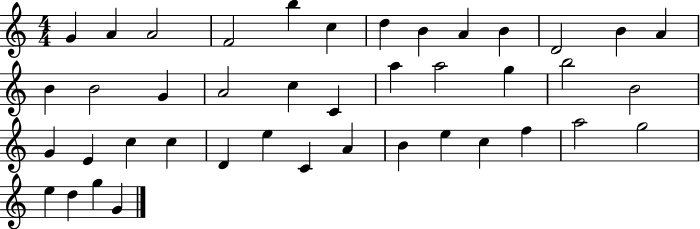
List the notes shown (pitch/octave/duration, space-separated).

G4/q A4/q A4/h F4/h B5/q C5/q D5/q B4/q A4/q B4/q D4/h B4/q A4/q B4/q B4/h G4/q A4/h C5/q C4/q A5/q A5/h G5/q B5/h B4/h G4/q E4/q C5/q C5/q D4/q E5/q C4/q A4/q B4/q E5/q C5/q F5/q A5/h G5/h E5/q D5/q G5/q G4/q